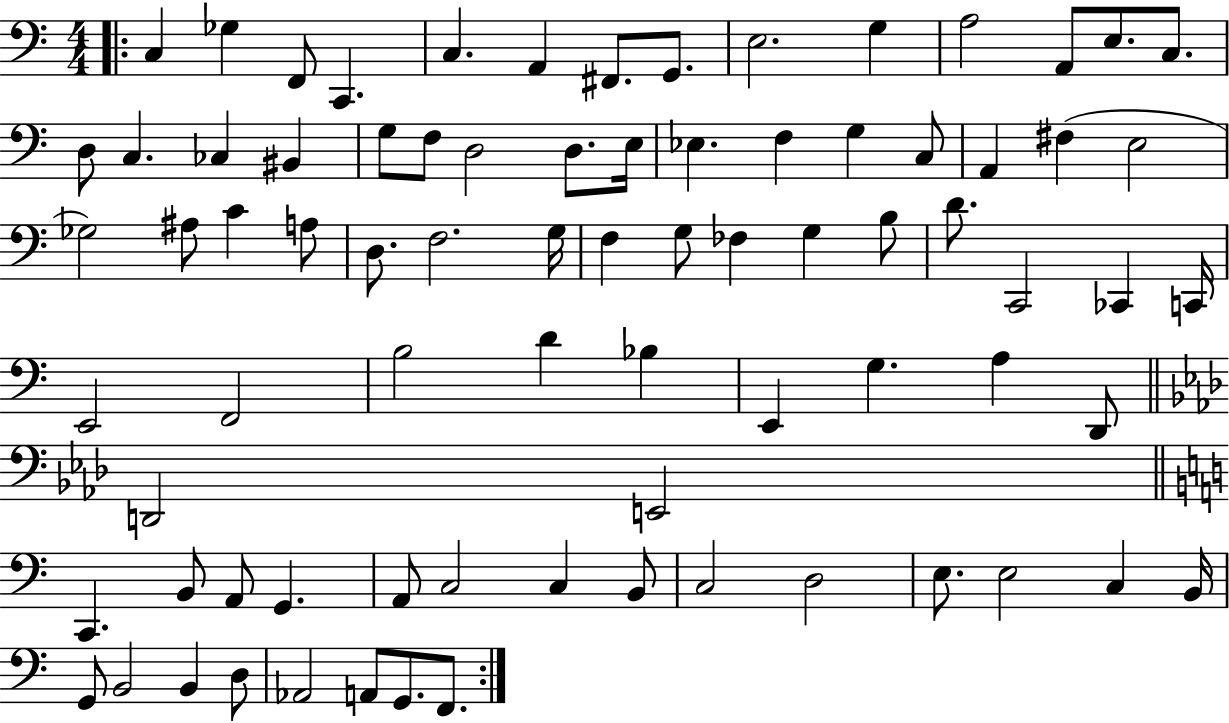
{
  \clef bass
  \numericTimeSignature
  \time 4/4
  \key c \major
  \repeat volta 2 { \bar ".|:" c4 ges4 f,8 c,4. | c4. a,4 fis,8. g,8. | e2. g4 | a2 a,8 e8. c8. | \break d8 c4. ces4 bis,4 | g8 f8 d2 d8. e16 | ees4. f4 g4 c8 | a,4 fis4( e2 | \break ges2) ais8 c'4 a8 | d8. f2. g16 | f4 g8 fes4 g4 b8 | d'8. c,2 ces,4 c,16 | \break e,2 f,2 | b2 d'4 bes4 | e,4 g4. a4 d,8 | \bar "||" \break \key f \minor d,2 e,2 | \bar "||" \break \key a \minor c,4. b,8 a,8 g,4. | a,8 c2 c4 b,8 | c2 d2 | e8. e2 c4 b,16 | \break g,8 b,2 b,4 d8 | aes,2 a,8 g,8. f,8. | }
}